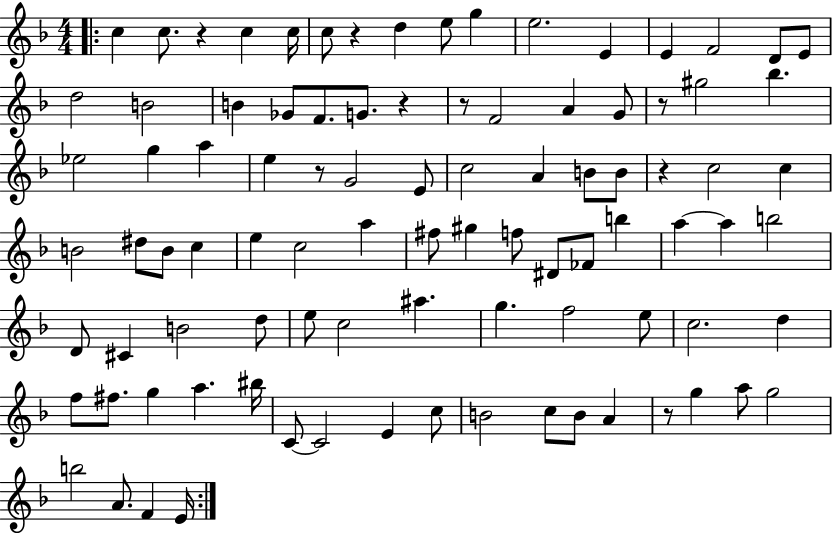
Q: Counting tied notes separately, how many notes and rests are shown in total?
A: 93